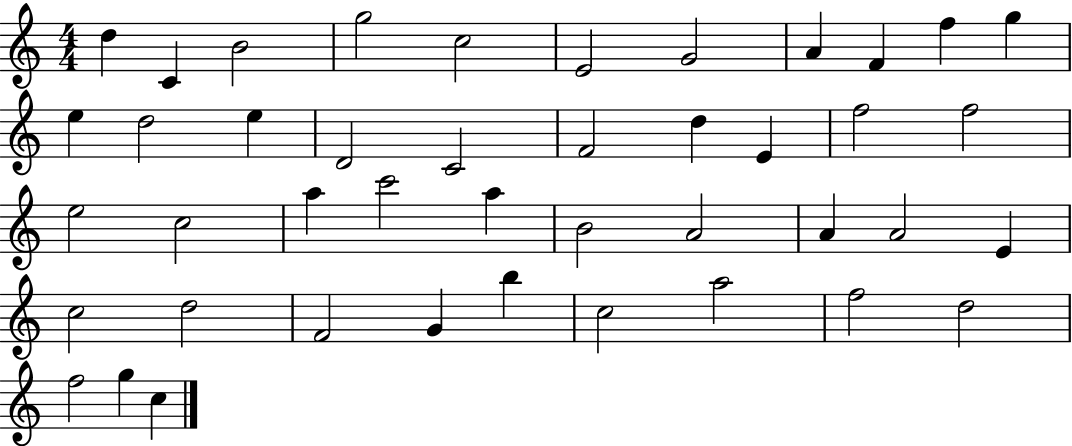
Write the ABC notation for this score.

X:1
T:
M:4/4
L:1/8
K:C
d2 C2 B4 | g4 c4 | E4 G4 | A2 F2 f2 g2 |
e2 d4 e2 | D4 C4 | F4 d2 E2 | f4 f4 |
e4 c4 | a2 c'4 a2 | B4 A4 | A2 A4 E2 |
c4 d4 | F4 G2 b2 | c4 a4 | f4 d4 |
f4 g2 c2 |]